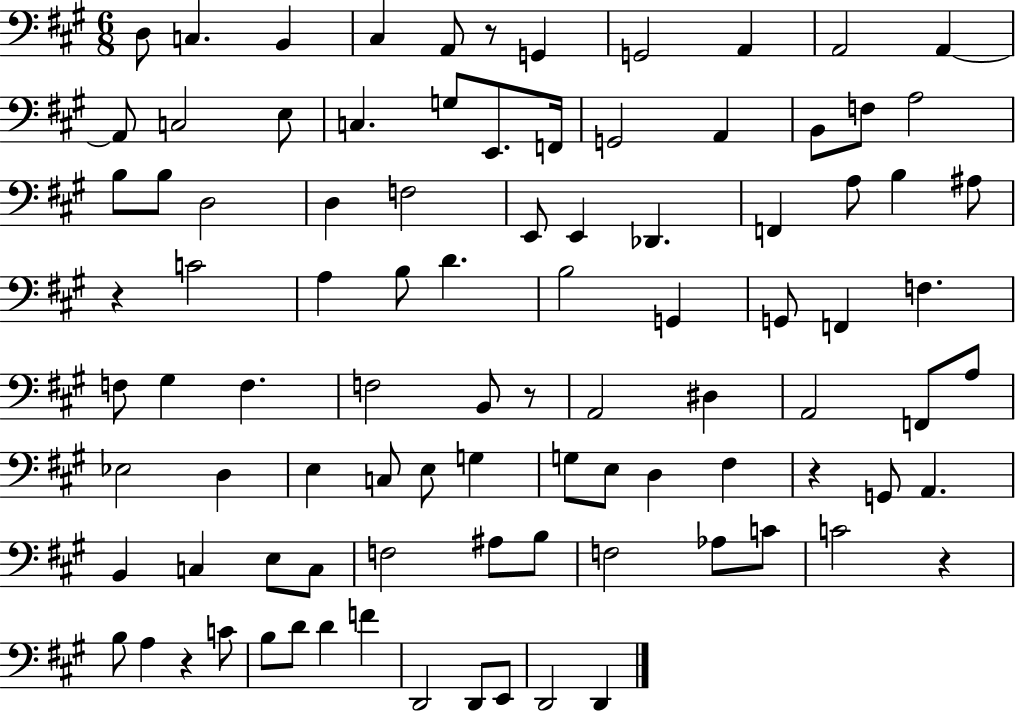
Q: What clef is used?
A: bass